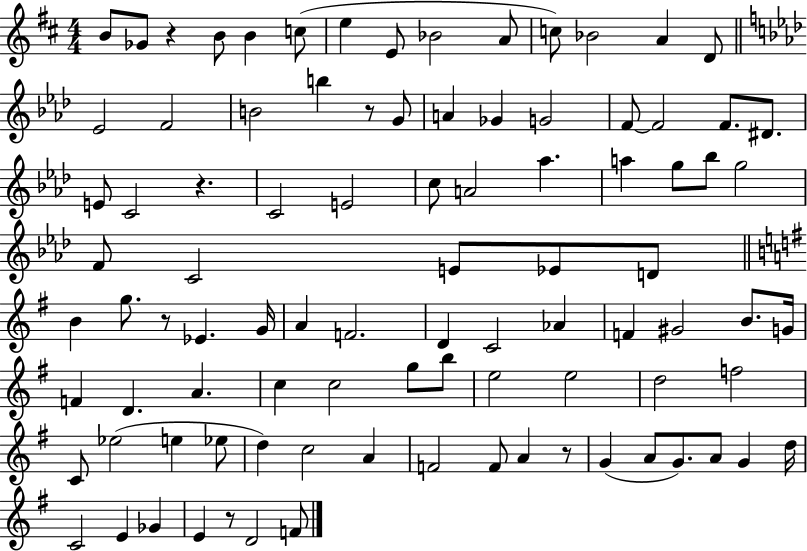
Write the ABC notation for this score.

X:1
T:
M:4/4
L:1/8
K:D
B _G z2 B B2 (=c | e2 E _B4 A | =c) _B4 A2 D ||
K:Ab
E4 F4 | =B4 =b2 z G | =A2 _G2 =G4 | F- F4 F3/2 ^D3/2 |
=E C4 z3 | C4 =E4 | c =A4 _a3 | =a2 g b g4 |
F C4 =E _E =D ||
K:G
B2 g3/2 z _E3 G/2 | A2 =F6 | D2 C4 _A2 | =F2 ^G4 B3/2 =G/2 |
=F2 D3 A3 | c2 c4 g b | e4 e4 | d4 =f4 |
C (_e4 =e2 _e | d2) c4 A2 | =F4 =F A2 z | (G2 A G3/2) A G2 d/2 |
C4 E2 _G2 | E2 z D4 =F |]